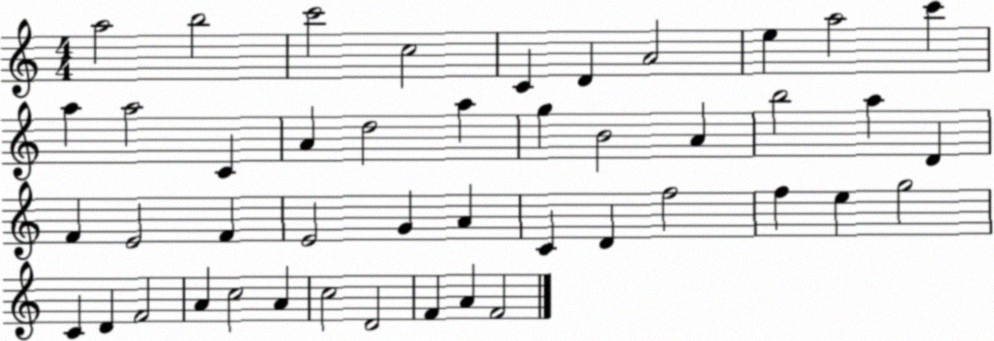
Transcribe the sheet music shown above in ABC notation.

X:1
T:
M:4/4
L:1/8
K:C
a4 b4 | c'4 c4 | C2 D2 A4 | e2 a4 c'2 |
a2 a4 C2 | A2 d4 a2 | g2 B4 A2 | b4 a2 D2 |
F2 E4 F2 | E4 G2 A2 | C2 D2 f4 | f2 e2 g4 |
C2 D2 F4 | A2 c4 A2 | c4 D4 | F2 A2 F4 |]